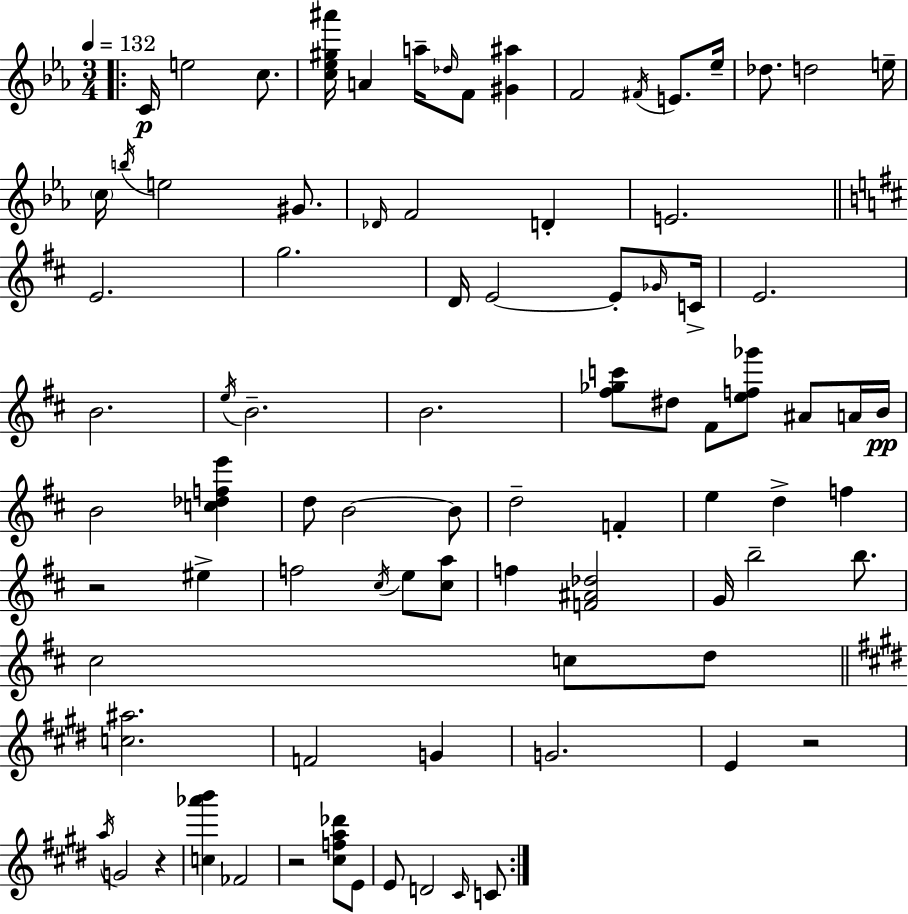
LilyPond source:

{
  \clef treble
  \numericTimeSignature
  \time 3/4
  \key ees \major
  \tempo 4 = 132
  \repeat volta 2 { \bar ".|:" c'16\p e''2 c''8. | <c'' ees'' gis'' ais'''>16 a'4 a''16-- \grace { des''16 } f'8 <gis' ais''>4 | f'2 \acciaccatura { fis'16 } e'8. ees''16-- | des''8. d''2 e''16-- | \break \parenthesize c''16 \acciaccatura { b''16 } e''2 gis'8. | \grace { des'16 } f'2 d'4-. | e'2. | \bar "||" \break \key d \major e'2. | g''2. | d'16 e'2~ e'8-. \grace { ges'16 } c'16-> | e'2. | \break b'2. | \acciaccatura { e''16 } b'2.-- | b'2. | <fis'' ges'' c'''>8 dis''8 fis'8 <e'' f'' ges'''>8 ais'8 a'16 b'16\pp | \break b'2 <c'' des'' f'' e'''>4 | d''8 b'2~ b'8 | d''2-- f'4-. | e''4 d''4-> f''4 | \break r2 eis''4-> | f''2 \acciaccatura { cis''16 } e''8 <cis'' a''>8 | f''4 <f' ais' des''>2 | g'16 b''2-- b''8. | \break cis''2 c''8 d''8 | \bar "||" \break \key e \major <c'' ais''>2. | f'2 g'4 | g'2. | e'4 r2 | \break \acciaccatura { a''16 } g'2 r4 | <c'' aes''' b'''>4 fes'2 | r2 <cis'' f'' a'' des'''>8 e'8 | e'8 d'2 \grace { cis'16 } c'8 | \break }
}